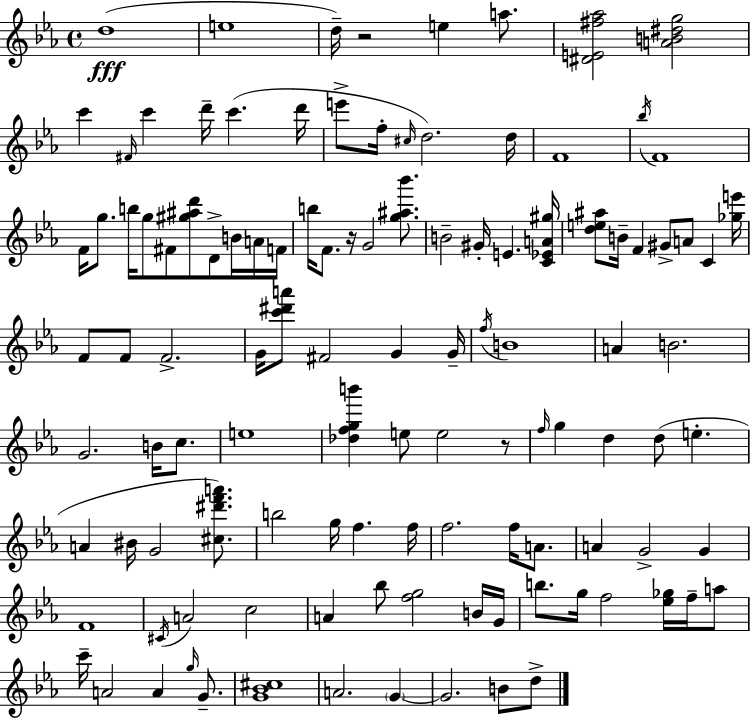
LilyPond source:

{
  \clef treble
  \time 4/4
  \defaultTimeSignature
  \key ees \major
  d''1(\fff | e''1 | d''16--) r2 e''4 a''8. | <dis' e' fis'' aes''>2 <a' b' dis'' g''>2 | \break c'''4 \grace { fis'16 } c'''4 d'''16-- c'''4.( d'''16 | e'''8-> f''16-. \grace { cis''16 } d''2.) d''16 | f'1 | \acciaccatura { bes''16 } f'1 | \break f'16 g''8. b''16 g''8 fis'8 <gis'' ais'' d'''>8 d'8-> b'16 a'16 f'16 | b''16 f'8. r16 g'2 <g'' ais'' bes'''>8. | b'2-- gis'16-. e'4. <c' ees' a' gis''>16 | <d'' e'' ais''>8 b'16-- f'4 gis'8-> a'8 c'4 <ges'' e'''>16 | \break f'8 f'8 f'2.-> | g'16 <c''' dis''' a'''>8 fis'2 g'4 g'16-- | \acciaccatura { f''16 } b'1 | a'4 b'2. | \break g'2. b'16 c''8. | e''1 | <des'' f'' g'' b'''>4 e''8 e''2 r8 | \grace { f''16 } g''4 d''4 d''8( e''4.-. | \break a'4 bis'16 g'2 <cis'' dis''' f''' a'''>8.) | b''2 g''16 f''4. f''16 | f''2. f''16 a'8. | a'4 g'2-> g'4 | \break f'1 | \acciaccatura { cis'16 } a'2 c''2 | a'4 bes''8 <f'' g''>2 b'16 g'16 | b''8. g''16 f''2 <ees'' ges''>16 f''16-- a''8 | \break c'''16-- a'2 a'4 \grace { g''16 } g'8.-- | <g' bes' cis''>1 | a'2. \parenthesize g'4~ | g'2. b'8 d''8-> | \break \bar "|."
}